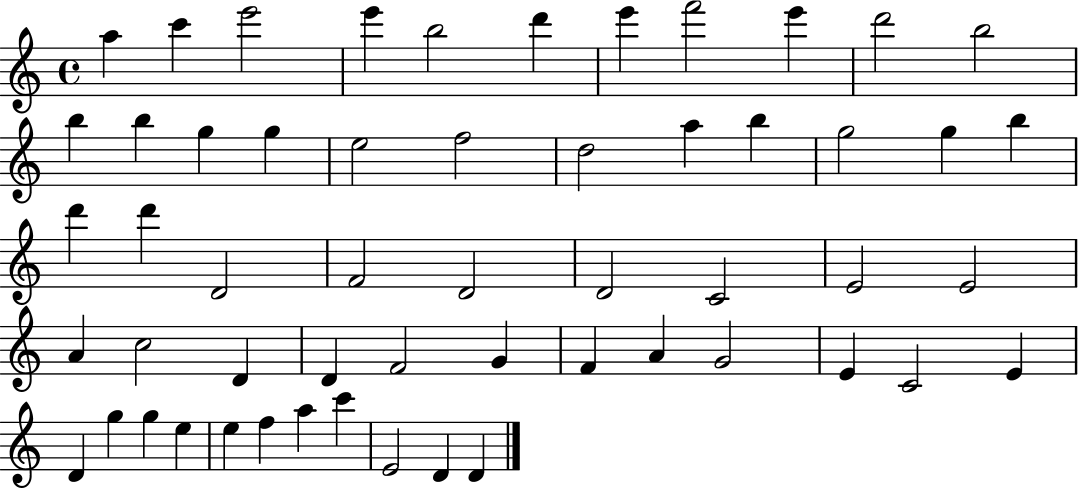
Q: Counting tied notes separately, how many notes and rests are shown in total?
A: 55